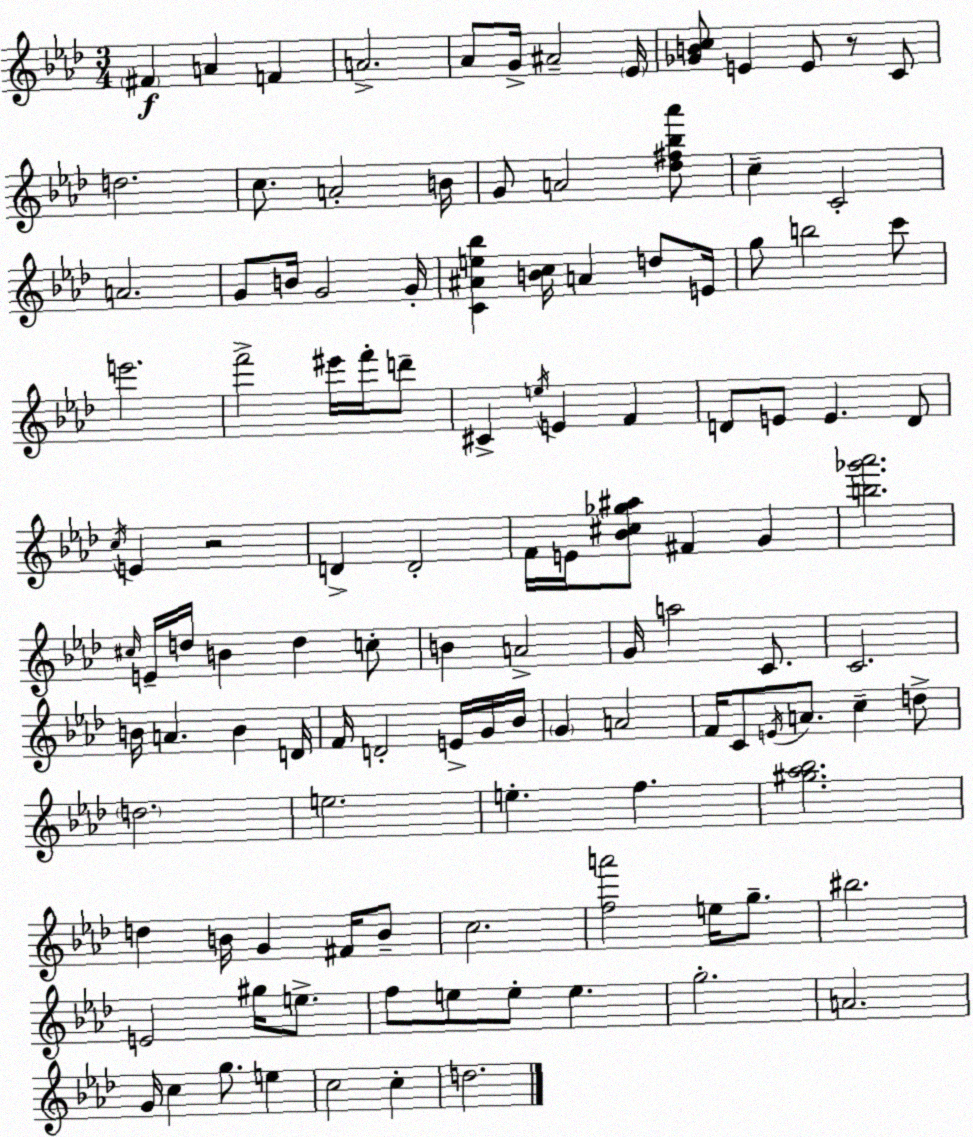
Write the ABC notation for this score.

X:1
T:
M:3/4
L:1/8
K:Fm
!f!^F2 =A2 =F2 | !accent!=A6 | A !accent!G/2 !tenuto!^A4 E/2 | [_G=Bc] =E2 =E z C |
=d6 | c3/2 .=A4 =B/2 | G =A4 [d^fb_a'] | !tenuto!c2 .C4 |
=A6 | G =B/2 G4 .G/2 | [C^A=eb]2 [=Bc]/2 =A2 =d =E/2 | g =b4 c' |
=e'6 | !accent!f'4 ^e'/2 .f'/2 !tenuto!=d' | !accent!^C2 {/=e/2} =E2 F2 | =D =E =E3 =D |
{/c/2} =E2 z4 | !accent!=D2 .=D4 | F/2 =E/2 [B^c_g^a] ^F2 =G2 | [=b_g'a']6 |
{^c/2} !tenuto!=E/2 =d/2 =B2 =d2 .=c | =B2 !accent!=A4 | G/2 =a4 C3/2 | C6 |
=B/2 =A3 =B2 =D/2 | F/2 .=D4 !accent!=E/2 G/2 B/2 | G2 =A4 | F/2 C {/=E/2} =A3/2 !tenuto!c2 !accent!=d |
=d6 | =e6 | .=e3 f3 | [^gab]6 |
=d2 =B/2 G2 ^F/2 !tenuto!=B | c6 | [f=a']4 =e/2 !tenuto!g3/2 | ^b6 |
=E4 ^g/2 !accent!=e3/2 | f =e .=e =e3 | .g6 | =A6 |
G/2 c2 g3/2 =e2 | c4 .c2 | =d6 |]